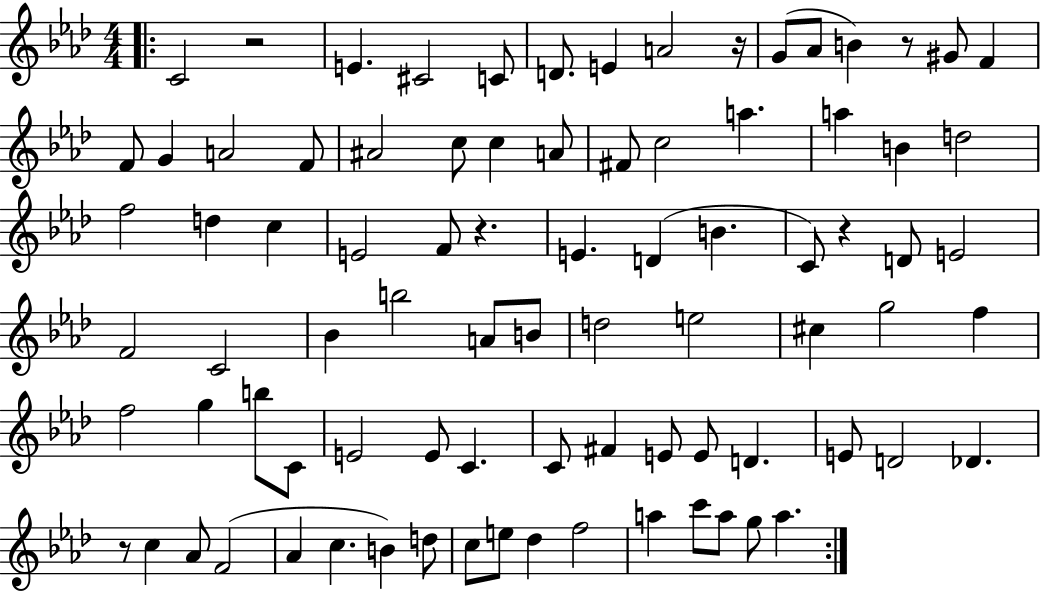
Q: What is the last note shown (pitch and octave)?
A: A5